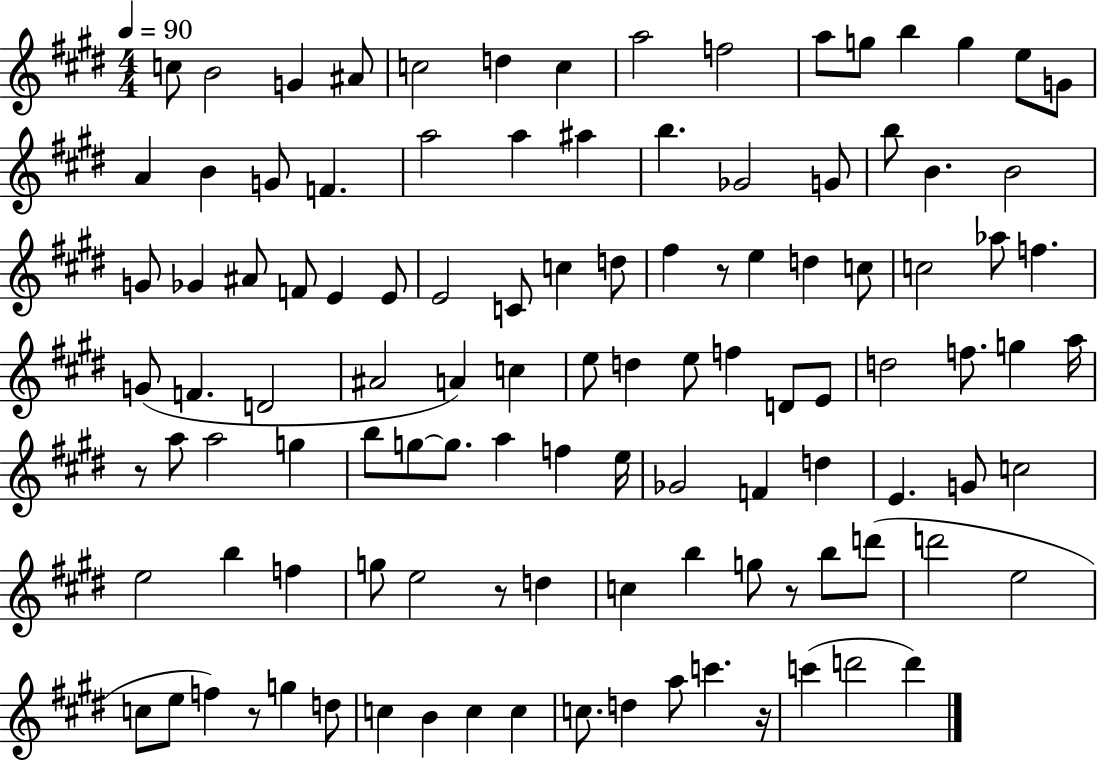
C5/e B4/h G4/q A#4/e C5/h D5/q C5/q A5/h F5/h A5/e G5/e B5/q G5/q E5/e G4/e A4/q B4/q G4/e F4/q. A5/h A5/q A#5/q B5/q. Gb4/h G4/e B5/e B4/q. B4/h G4/e Gb4/q A#4/e F4/e E4/q E4/e E4/h C4/e C5/q D5/e F#5/q R/e E5/q D5/q C5/e C5/h Ab5/e F5/q. G4/e F4/q. D4/h A#4/h A4/q C5/q E5/e D5/q E5/e F5/q D4/e E4/e D5/h F5/e. G5/q A5/s R/e A5/e A5/h G5/q B5/e G5/e G5/e. A5/q F5/q E5/s Gb4/h F4/q D5/q E4/q. G4/e C5/h E5/h B5/q F5/q G5/e E5/h R/e D5/q C5/q B5/q G5/e R/e B5/e D6/e D6/h E5/h C5/e E5/e F5/q R/e G5/q D5/e C5/q B4/q C5/q C5/q C5/e. D5/q A5/e C6/q. R/s C6/q D6/h D6/q